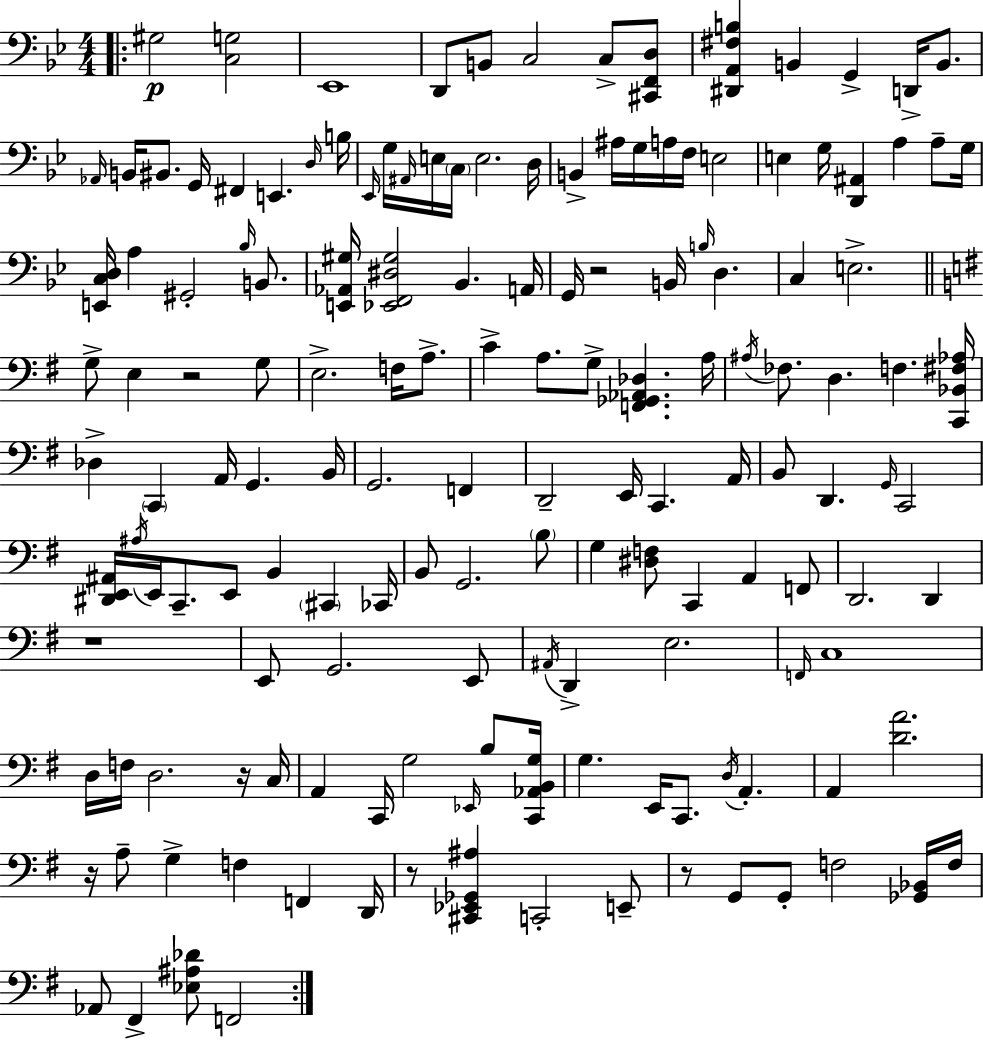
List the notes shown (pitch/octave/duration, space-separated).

G#3/h [C3,G3]/h Eb2/w D2/e B2/e C3/h C3/e [C#2,F2,D3]/e [D#2,A2,F#3,B3]/q B2/q G2/q D2/s B2/e. {Ab2/s} B2/s B#2/e. G2/s F#2/q E2/q. {D3/s} B3/s {Eb2/s} G3/s {A#2/s} E3/s C3/s E3/h. D3/s B2/q A#3/s G3/s A3/s F3/s E3/h E3/q G3/s [D2,A#2]/q A3/q A3/e G3/s [E2,C3,D3]/s A3/q G#2/h {Bb3/s} B2/e. [E2,Ab2,G#3]/s [Eb2,F2,D#3,G#3]/h Bb2/q. A2/s G2/s R/h B2/s {B3/s} D3/q. C3/q E3/h. G3/e E3/q R/h G3/e E3/h. F3/s A3/e. C4/q A3/e. G3/e [F2,Gb2,Ab2,Db3]/q. A3/s {A#3/s} Fb3/e. D3/q. F3/q. [C2,Bb2,F#3,Ab3]/s Db3/q C2/q A2/s G2/q. B2/s G2/h. F2/q D2/h E2/s C2/q. A2/s B2/e D2/q. {G2/s} C2/h [D#2,E2,A#2]/s {A#3/s} E2/s C2/e. E2/e B2/q C#2/q Cb2/s B2/e G2/h. B3/e G3/q [D#3,F3]/e C2/q A2/q F2/e D2/h. D2/q R/w E2/e G2/h. E2/e {A#2/s} D2/q E3/h. {F2/s} C3/w D3/s F3/s D3/h. R/s C3/s A2/q C2/s G3/h {Eb2/s} B3/e [C2,Ab2,B2,G3]/s G3/q. E2/s C2/e. {D3/s} A2/q. A2/q [D4,A4]/h. R/s A3/e G3/q F3/q F2/q D2/s R/e [C#2,Eb2,Gb2,A#3]/q C2/h E2/e R/e G2/e G2/e F3/h [Gb2,Bb2]/s F3/s Ab2/e F#2/q [Eb3,A#3,Db4]/e F2/h